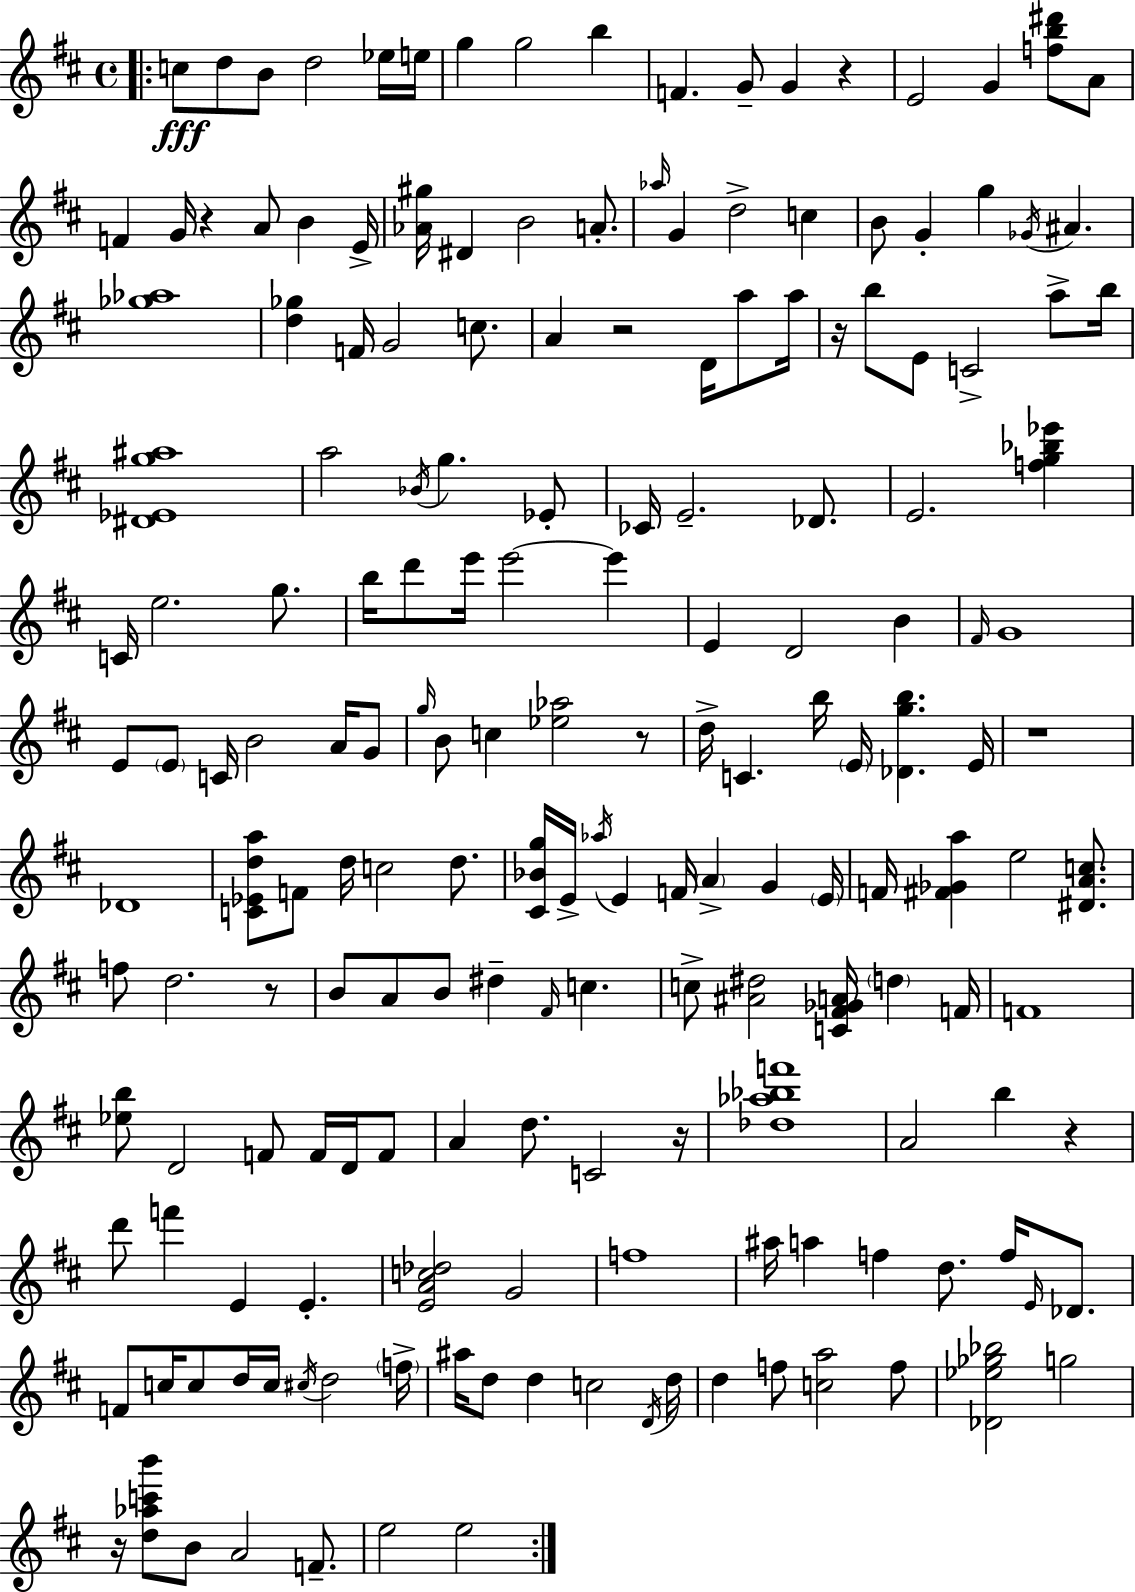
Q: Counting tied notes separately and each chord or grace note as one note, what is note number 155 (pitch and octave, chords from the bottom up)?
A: D5